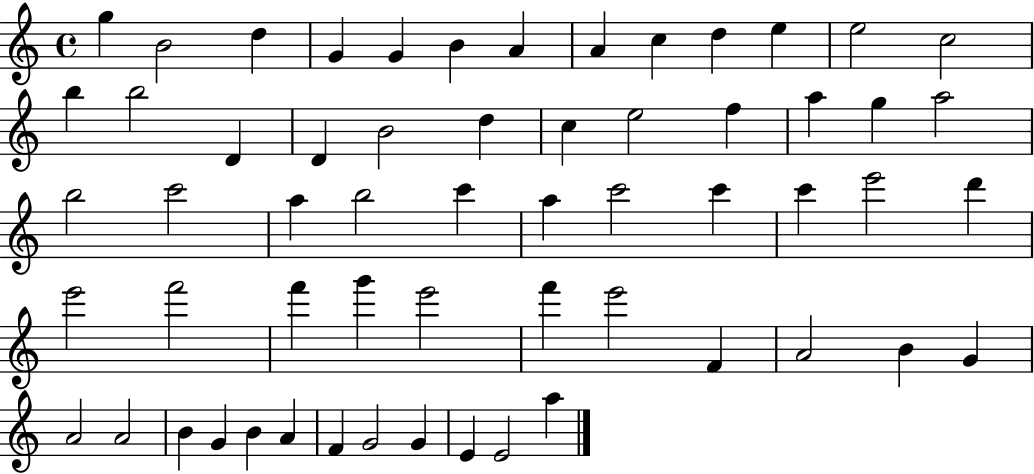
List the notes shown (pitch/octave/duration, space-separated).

G5/q B4/h D5/q G4/q G4/q B4/q A4/q A4/q C5/q D5/q E5/q E5/h C5/h B5/q B5/h D4/q D4/q B4/h D5/q C5/q E5/h F5/q A5/q G5/q A5/h B5/h C6/h A5/q B5/h C6/q A5/q C6/h C6/q C6/q E6/h D6/q E6/h F6/h F6/q G6/q E6/h F6/q E6/h F4/q A4/h B4/q G4/q A4/h A4/h B4/q G4/q B4/q A4/q F4/q G4/h G4/q E4/q E4/h A5/q